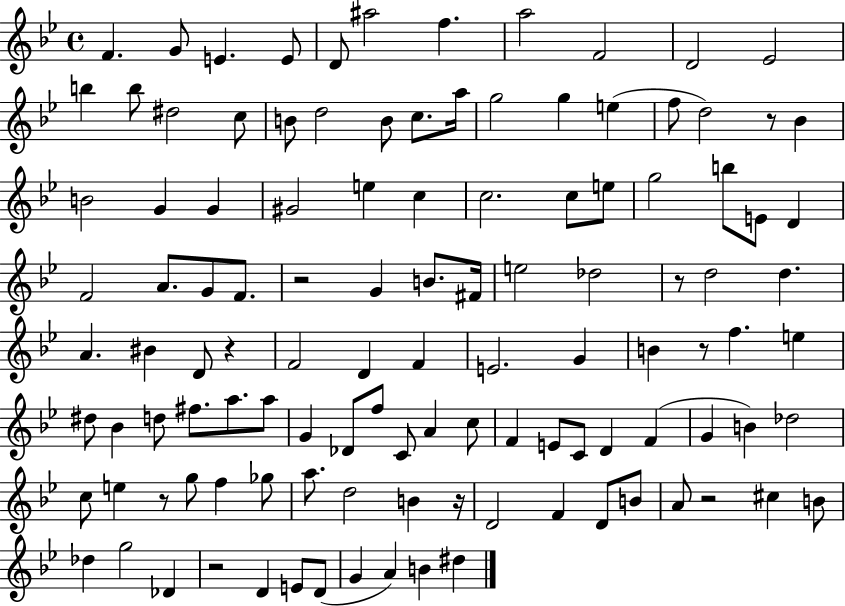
X:1
T:
M:C
L:1/8
K:Bb
F3 G =E3 =E | D ^a4 f3 | a4 F4 | D4 E4 |
=b2 =b ^d4 c | =B d4 =B c3/2 a/2 | g4 g2 (=e2 | f d4) z B2 |
=B4 G2 G2 | ^G4 =e2 c2 | c6 c =e | g4 =b =E D2 |
F4 A3/2 G F3/2 | z4 G2 =B3/2 ^F/2 | =e4 _d4 | z d4 d3 |
A3 ^B2 D z2 | F4 D2 F2 | =E6 G2 | =B2 z f3 =e2 |
^d B2 =d ^f3/2 a3/2 a | G2 _D f C A2 c | F2 =E C D2 (F2 | G2 =B2) _d4 |
c =e2 z g f2 _g | a3/2 d4 =B2 z/2 | D4 F2 D =B | A z4 ^c2 =B |
_d2 g4 _D2 | z4 D2 =E (D | G2 A2) =B2 ^d2 |]